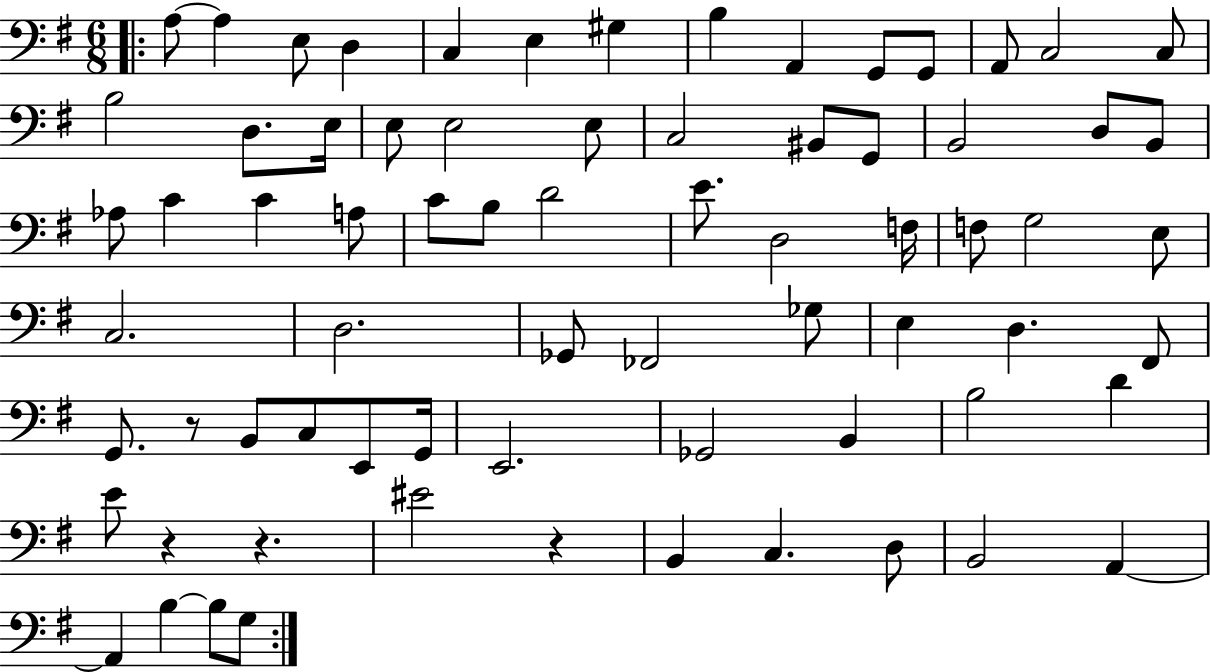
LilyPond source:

{
  \clef bass
  \numericTimeSignature
  \time 6/8
  \key g \major
  \repeat volta 2 { \bar ".|:" a8~ a4 e8 d4 | c4 e4 gis4 | b4 a,4 g,8 g,8 | a,8 c2 c8 | \break b2 d8. e16 | e8 e2 e8 | c2 bis,8 g,8 | b,2 d8 b,8 | \break aes8 c'4 c'4 a8 | c'8 b8 d'2 | e'8. d2 f16 | f8 g2 e8 | \break c2. | d2. | ges,8 fes,2 ges8 | e4 d4. fis,8 | \break g,8. r8 b,8 c8 e,8 g,16 | e,2. | ges,2 b,4 | b2 d'4 | \break e'8 r4 r4. | eis'2 r4 | b,4 c4. d8 | b,2 a,4~ | \break a,4 b4~ b8 g8 | }
}